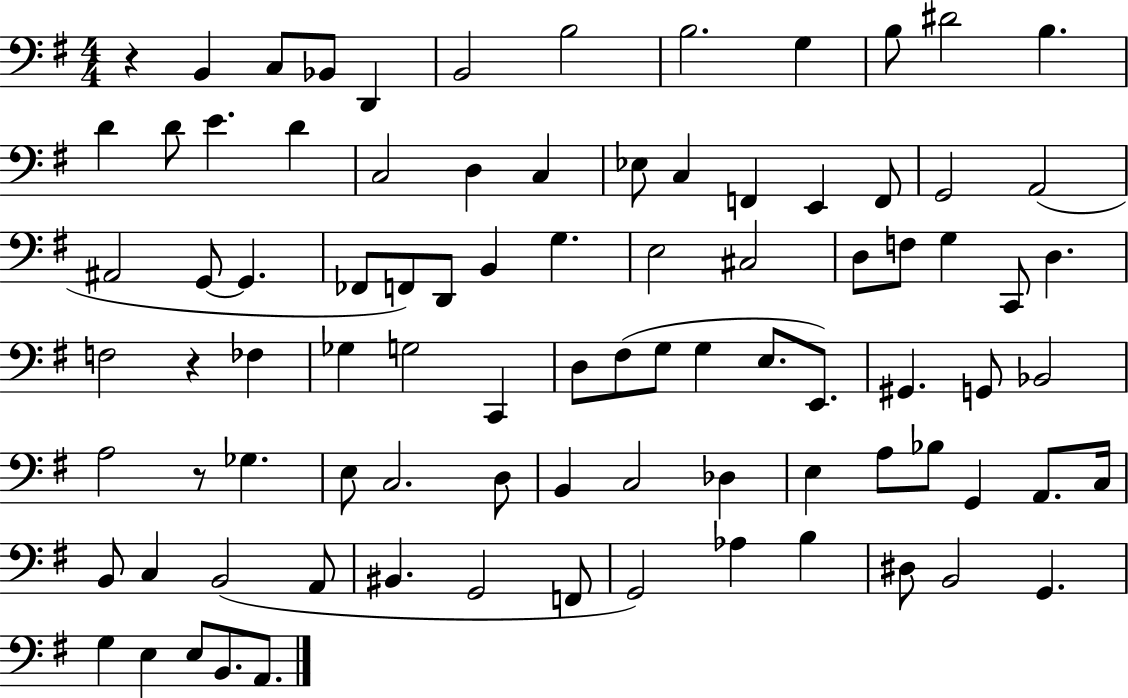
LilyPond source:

{
  \clef bass
  \numericTimeSignature
  \time 4/4
  \key g \major
  r4 b,4 c8 bes,8 d,4 | b,2 b2 | b2. g4 | b8 dis'2 b4. | \break d'4 d'8 e'4. d'4 | c2 d4 c4 | ees8 c4 f,4 e,4 f,8 | g,2 a,2( | \break ais,2 g,8~ g,4. | fes,8 f,8) d,8 b,4 g4. | e2 cis2 | d8 f8 g4 c,8 d4. | \break f2 r4 fes4 | ges4 g2 c,4 | d8 fis8( g8 g4 e8. e,8.) | gis,4. g,8 bes,2 | \break a2 r8 ges4. | e8 c2. d8 | b,4 c2 des4 | e4 a8 bes8 g,4 a,8. c16 | \break b,8 c4 b,2( a,8 | bis,4. g,2 f,8 | g,2) aes4 b4 | dis8 b,2 g,4. | \break g4 e4 e8 b,8. a,8. | \bar "|."
}